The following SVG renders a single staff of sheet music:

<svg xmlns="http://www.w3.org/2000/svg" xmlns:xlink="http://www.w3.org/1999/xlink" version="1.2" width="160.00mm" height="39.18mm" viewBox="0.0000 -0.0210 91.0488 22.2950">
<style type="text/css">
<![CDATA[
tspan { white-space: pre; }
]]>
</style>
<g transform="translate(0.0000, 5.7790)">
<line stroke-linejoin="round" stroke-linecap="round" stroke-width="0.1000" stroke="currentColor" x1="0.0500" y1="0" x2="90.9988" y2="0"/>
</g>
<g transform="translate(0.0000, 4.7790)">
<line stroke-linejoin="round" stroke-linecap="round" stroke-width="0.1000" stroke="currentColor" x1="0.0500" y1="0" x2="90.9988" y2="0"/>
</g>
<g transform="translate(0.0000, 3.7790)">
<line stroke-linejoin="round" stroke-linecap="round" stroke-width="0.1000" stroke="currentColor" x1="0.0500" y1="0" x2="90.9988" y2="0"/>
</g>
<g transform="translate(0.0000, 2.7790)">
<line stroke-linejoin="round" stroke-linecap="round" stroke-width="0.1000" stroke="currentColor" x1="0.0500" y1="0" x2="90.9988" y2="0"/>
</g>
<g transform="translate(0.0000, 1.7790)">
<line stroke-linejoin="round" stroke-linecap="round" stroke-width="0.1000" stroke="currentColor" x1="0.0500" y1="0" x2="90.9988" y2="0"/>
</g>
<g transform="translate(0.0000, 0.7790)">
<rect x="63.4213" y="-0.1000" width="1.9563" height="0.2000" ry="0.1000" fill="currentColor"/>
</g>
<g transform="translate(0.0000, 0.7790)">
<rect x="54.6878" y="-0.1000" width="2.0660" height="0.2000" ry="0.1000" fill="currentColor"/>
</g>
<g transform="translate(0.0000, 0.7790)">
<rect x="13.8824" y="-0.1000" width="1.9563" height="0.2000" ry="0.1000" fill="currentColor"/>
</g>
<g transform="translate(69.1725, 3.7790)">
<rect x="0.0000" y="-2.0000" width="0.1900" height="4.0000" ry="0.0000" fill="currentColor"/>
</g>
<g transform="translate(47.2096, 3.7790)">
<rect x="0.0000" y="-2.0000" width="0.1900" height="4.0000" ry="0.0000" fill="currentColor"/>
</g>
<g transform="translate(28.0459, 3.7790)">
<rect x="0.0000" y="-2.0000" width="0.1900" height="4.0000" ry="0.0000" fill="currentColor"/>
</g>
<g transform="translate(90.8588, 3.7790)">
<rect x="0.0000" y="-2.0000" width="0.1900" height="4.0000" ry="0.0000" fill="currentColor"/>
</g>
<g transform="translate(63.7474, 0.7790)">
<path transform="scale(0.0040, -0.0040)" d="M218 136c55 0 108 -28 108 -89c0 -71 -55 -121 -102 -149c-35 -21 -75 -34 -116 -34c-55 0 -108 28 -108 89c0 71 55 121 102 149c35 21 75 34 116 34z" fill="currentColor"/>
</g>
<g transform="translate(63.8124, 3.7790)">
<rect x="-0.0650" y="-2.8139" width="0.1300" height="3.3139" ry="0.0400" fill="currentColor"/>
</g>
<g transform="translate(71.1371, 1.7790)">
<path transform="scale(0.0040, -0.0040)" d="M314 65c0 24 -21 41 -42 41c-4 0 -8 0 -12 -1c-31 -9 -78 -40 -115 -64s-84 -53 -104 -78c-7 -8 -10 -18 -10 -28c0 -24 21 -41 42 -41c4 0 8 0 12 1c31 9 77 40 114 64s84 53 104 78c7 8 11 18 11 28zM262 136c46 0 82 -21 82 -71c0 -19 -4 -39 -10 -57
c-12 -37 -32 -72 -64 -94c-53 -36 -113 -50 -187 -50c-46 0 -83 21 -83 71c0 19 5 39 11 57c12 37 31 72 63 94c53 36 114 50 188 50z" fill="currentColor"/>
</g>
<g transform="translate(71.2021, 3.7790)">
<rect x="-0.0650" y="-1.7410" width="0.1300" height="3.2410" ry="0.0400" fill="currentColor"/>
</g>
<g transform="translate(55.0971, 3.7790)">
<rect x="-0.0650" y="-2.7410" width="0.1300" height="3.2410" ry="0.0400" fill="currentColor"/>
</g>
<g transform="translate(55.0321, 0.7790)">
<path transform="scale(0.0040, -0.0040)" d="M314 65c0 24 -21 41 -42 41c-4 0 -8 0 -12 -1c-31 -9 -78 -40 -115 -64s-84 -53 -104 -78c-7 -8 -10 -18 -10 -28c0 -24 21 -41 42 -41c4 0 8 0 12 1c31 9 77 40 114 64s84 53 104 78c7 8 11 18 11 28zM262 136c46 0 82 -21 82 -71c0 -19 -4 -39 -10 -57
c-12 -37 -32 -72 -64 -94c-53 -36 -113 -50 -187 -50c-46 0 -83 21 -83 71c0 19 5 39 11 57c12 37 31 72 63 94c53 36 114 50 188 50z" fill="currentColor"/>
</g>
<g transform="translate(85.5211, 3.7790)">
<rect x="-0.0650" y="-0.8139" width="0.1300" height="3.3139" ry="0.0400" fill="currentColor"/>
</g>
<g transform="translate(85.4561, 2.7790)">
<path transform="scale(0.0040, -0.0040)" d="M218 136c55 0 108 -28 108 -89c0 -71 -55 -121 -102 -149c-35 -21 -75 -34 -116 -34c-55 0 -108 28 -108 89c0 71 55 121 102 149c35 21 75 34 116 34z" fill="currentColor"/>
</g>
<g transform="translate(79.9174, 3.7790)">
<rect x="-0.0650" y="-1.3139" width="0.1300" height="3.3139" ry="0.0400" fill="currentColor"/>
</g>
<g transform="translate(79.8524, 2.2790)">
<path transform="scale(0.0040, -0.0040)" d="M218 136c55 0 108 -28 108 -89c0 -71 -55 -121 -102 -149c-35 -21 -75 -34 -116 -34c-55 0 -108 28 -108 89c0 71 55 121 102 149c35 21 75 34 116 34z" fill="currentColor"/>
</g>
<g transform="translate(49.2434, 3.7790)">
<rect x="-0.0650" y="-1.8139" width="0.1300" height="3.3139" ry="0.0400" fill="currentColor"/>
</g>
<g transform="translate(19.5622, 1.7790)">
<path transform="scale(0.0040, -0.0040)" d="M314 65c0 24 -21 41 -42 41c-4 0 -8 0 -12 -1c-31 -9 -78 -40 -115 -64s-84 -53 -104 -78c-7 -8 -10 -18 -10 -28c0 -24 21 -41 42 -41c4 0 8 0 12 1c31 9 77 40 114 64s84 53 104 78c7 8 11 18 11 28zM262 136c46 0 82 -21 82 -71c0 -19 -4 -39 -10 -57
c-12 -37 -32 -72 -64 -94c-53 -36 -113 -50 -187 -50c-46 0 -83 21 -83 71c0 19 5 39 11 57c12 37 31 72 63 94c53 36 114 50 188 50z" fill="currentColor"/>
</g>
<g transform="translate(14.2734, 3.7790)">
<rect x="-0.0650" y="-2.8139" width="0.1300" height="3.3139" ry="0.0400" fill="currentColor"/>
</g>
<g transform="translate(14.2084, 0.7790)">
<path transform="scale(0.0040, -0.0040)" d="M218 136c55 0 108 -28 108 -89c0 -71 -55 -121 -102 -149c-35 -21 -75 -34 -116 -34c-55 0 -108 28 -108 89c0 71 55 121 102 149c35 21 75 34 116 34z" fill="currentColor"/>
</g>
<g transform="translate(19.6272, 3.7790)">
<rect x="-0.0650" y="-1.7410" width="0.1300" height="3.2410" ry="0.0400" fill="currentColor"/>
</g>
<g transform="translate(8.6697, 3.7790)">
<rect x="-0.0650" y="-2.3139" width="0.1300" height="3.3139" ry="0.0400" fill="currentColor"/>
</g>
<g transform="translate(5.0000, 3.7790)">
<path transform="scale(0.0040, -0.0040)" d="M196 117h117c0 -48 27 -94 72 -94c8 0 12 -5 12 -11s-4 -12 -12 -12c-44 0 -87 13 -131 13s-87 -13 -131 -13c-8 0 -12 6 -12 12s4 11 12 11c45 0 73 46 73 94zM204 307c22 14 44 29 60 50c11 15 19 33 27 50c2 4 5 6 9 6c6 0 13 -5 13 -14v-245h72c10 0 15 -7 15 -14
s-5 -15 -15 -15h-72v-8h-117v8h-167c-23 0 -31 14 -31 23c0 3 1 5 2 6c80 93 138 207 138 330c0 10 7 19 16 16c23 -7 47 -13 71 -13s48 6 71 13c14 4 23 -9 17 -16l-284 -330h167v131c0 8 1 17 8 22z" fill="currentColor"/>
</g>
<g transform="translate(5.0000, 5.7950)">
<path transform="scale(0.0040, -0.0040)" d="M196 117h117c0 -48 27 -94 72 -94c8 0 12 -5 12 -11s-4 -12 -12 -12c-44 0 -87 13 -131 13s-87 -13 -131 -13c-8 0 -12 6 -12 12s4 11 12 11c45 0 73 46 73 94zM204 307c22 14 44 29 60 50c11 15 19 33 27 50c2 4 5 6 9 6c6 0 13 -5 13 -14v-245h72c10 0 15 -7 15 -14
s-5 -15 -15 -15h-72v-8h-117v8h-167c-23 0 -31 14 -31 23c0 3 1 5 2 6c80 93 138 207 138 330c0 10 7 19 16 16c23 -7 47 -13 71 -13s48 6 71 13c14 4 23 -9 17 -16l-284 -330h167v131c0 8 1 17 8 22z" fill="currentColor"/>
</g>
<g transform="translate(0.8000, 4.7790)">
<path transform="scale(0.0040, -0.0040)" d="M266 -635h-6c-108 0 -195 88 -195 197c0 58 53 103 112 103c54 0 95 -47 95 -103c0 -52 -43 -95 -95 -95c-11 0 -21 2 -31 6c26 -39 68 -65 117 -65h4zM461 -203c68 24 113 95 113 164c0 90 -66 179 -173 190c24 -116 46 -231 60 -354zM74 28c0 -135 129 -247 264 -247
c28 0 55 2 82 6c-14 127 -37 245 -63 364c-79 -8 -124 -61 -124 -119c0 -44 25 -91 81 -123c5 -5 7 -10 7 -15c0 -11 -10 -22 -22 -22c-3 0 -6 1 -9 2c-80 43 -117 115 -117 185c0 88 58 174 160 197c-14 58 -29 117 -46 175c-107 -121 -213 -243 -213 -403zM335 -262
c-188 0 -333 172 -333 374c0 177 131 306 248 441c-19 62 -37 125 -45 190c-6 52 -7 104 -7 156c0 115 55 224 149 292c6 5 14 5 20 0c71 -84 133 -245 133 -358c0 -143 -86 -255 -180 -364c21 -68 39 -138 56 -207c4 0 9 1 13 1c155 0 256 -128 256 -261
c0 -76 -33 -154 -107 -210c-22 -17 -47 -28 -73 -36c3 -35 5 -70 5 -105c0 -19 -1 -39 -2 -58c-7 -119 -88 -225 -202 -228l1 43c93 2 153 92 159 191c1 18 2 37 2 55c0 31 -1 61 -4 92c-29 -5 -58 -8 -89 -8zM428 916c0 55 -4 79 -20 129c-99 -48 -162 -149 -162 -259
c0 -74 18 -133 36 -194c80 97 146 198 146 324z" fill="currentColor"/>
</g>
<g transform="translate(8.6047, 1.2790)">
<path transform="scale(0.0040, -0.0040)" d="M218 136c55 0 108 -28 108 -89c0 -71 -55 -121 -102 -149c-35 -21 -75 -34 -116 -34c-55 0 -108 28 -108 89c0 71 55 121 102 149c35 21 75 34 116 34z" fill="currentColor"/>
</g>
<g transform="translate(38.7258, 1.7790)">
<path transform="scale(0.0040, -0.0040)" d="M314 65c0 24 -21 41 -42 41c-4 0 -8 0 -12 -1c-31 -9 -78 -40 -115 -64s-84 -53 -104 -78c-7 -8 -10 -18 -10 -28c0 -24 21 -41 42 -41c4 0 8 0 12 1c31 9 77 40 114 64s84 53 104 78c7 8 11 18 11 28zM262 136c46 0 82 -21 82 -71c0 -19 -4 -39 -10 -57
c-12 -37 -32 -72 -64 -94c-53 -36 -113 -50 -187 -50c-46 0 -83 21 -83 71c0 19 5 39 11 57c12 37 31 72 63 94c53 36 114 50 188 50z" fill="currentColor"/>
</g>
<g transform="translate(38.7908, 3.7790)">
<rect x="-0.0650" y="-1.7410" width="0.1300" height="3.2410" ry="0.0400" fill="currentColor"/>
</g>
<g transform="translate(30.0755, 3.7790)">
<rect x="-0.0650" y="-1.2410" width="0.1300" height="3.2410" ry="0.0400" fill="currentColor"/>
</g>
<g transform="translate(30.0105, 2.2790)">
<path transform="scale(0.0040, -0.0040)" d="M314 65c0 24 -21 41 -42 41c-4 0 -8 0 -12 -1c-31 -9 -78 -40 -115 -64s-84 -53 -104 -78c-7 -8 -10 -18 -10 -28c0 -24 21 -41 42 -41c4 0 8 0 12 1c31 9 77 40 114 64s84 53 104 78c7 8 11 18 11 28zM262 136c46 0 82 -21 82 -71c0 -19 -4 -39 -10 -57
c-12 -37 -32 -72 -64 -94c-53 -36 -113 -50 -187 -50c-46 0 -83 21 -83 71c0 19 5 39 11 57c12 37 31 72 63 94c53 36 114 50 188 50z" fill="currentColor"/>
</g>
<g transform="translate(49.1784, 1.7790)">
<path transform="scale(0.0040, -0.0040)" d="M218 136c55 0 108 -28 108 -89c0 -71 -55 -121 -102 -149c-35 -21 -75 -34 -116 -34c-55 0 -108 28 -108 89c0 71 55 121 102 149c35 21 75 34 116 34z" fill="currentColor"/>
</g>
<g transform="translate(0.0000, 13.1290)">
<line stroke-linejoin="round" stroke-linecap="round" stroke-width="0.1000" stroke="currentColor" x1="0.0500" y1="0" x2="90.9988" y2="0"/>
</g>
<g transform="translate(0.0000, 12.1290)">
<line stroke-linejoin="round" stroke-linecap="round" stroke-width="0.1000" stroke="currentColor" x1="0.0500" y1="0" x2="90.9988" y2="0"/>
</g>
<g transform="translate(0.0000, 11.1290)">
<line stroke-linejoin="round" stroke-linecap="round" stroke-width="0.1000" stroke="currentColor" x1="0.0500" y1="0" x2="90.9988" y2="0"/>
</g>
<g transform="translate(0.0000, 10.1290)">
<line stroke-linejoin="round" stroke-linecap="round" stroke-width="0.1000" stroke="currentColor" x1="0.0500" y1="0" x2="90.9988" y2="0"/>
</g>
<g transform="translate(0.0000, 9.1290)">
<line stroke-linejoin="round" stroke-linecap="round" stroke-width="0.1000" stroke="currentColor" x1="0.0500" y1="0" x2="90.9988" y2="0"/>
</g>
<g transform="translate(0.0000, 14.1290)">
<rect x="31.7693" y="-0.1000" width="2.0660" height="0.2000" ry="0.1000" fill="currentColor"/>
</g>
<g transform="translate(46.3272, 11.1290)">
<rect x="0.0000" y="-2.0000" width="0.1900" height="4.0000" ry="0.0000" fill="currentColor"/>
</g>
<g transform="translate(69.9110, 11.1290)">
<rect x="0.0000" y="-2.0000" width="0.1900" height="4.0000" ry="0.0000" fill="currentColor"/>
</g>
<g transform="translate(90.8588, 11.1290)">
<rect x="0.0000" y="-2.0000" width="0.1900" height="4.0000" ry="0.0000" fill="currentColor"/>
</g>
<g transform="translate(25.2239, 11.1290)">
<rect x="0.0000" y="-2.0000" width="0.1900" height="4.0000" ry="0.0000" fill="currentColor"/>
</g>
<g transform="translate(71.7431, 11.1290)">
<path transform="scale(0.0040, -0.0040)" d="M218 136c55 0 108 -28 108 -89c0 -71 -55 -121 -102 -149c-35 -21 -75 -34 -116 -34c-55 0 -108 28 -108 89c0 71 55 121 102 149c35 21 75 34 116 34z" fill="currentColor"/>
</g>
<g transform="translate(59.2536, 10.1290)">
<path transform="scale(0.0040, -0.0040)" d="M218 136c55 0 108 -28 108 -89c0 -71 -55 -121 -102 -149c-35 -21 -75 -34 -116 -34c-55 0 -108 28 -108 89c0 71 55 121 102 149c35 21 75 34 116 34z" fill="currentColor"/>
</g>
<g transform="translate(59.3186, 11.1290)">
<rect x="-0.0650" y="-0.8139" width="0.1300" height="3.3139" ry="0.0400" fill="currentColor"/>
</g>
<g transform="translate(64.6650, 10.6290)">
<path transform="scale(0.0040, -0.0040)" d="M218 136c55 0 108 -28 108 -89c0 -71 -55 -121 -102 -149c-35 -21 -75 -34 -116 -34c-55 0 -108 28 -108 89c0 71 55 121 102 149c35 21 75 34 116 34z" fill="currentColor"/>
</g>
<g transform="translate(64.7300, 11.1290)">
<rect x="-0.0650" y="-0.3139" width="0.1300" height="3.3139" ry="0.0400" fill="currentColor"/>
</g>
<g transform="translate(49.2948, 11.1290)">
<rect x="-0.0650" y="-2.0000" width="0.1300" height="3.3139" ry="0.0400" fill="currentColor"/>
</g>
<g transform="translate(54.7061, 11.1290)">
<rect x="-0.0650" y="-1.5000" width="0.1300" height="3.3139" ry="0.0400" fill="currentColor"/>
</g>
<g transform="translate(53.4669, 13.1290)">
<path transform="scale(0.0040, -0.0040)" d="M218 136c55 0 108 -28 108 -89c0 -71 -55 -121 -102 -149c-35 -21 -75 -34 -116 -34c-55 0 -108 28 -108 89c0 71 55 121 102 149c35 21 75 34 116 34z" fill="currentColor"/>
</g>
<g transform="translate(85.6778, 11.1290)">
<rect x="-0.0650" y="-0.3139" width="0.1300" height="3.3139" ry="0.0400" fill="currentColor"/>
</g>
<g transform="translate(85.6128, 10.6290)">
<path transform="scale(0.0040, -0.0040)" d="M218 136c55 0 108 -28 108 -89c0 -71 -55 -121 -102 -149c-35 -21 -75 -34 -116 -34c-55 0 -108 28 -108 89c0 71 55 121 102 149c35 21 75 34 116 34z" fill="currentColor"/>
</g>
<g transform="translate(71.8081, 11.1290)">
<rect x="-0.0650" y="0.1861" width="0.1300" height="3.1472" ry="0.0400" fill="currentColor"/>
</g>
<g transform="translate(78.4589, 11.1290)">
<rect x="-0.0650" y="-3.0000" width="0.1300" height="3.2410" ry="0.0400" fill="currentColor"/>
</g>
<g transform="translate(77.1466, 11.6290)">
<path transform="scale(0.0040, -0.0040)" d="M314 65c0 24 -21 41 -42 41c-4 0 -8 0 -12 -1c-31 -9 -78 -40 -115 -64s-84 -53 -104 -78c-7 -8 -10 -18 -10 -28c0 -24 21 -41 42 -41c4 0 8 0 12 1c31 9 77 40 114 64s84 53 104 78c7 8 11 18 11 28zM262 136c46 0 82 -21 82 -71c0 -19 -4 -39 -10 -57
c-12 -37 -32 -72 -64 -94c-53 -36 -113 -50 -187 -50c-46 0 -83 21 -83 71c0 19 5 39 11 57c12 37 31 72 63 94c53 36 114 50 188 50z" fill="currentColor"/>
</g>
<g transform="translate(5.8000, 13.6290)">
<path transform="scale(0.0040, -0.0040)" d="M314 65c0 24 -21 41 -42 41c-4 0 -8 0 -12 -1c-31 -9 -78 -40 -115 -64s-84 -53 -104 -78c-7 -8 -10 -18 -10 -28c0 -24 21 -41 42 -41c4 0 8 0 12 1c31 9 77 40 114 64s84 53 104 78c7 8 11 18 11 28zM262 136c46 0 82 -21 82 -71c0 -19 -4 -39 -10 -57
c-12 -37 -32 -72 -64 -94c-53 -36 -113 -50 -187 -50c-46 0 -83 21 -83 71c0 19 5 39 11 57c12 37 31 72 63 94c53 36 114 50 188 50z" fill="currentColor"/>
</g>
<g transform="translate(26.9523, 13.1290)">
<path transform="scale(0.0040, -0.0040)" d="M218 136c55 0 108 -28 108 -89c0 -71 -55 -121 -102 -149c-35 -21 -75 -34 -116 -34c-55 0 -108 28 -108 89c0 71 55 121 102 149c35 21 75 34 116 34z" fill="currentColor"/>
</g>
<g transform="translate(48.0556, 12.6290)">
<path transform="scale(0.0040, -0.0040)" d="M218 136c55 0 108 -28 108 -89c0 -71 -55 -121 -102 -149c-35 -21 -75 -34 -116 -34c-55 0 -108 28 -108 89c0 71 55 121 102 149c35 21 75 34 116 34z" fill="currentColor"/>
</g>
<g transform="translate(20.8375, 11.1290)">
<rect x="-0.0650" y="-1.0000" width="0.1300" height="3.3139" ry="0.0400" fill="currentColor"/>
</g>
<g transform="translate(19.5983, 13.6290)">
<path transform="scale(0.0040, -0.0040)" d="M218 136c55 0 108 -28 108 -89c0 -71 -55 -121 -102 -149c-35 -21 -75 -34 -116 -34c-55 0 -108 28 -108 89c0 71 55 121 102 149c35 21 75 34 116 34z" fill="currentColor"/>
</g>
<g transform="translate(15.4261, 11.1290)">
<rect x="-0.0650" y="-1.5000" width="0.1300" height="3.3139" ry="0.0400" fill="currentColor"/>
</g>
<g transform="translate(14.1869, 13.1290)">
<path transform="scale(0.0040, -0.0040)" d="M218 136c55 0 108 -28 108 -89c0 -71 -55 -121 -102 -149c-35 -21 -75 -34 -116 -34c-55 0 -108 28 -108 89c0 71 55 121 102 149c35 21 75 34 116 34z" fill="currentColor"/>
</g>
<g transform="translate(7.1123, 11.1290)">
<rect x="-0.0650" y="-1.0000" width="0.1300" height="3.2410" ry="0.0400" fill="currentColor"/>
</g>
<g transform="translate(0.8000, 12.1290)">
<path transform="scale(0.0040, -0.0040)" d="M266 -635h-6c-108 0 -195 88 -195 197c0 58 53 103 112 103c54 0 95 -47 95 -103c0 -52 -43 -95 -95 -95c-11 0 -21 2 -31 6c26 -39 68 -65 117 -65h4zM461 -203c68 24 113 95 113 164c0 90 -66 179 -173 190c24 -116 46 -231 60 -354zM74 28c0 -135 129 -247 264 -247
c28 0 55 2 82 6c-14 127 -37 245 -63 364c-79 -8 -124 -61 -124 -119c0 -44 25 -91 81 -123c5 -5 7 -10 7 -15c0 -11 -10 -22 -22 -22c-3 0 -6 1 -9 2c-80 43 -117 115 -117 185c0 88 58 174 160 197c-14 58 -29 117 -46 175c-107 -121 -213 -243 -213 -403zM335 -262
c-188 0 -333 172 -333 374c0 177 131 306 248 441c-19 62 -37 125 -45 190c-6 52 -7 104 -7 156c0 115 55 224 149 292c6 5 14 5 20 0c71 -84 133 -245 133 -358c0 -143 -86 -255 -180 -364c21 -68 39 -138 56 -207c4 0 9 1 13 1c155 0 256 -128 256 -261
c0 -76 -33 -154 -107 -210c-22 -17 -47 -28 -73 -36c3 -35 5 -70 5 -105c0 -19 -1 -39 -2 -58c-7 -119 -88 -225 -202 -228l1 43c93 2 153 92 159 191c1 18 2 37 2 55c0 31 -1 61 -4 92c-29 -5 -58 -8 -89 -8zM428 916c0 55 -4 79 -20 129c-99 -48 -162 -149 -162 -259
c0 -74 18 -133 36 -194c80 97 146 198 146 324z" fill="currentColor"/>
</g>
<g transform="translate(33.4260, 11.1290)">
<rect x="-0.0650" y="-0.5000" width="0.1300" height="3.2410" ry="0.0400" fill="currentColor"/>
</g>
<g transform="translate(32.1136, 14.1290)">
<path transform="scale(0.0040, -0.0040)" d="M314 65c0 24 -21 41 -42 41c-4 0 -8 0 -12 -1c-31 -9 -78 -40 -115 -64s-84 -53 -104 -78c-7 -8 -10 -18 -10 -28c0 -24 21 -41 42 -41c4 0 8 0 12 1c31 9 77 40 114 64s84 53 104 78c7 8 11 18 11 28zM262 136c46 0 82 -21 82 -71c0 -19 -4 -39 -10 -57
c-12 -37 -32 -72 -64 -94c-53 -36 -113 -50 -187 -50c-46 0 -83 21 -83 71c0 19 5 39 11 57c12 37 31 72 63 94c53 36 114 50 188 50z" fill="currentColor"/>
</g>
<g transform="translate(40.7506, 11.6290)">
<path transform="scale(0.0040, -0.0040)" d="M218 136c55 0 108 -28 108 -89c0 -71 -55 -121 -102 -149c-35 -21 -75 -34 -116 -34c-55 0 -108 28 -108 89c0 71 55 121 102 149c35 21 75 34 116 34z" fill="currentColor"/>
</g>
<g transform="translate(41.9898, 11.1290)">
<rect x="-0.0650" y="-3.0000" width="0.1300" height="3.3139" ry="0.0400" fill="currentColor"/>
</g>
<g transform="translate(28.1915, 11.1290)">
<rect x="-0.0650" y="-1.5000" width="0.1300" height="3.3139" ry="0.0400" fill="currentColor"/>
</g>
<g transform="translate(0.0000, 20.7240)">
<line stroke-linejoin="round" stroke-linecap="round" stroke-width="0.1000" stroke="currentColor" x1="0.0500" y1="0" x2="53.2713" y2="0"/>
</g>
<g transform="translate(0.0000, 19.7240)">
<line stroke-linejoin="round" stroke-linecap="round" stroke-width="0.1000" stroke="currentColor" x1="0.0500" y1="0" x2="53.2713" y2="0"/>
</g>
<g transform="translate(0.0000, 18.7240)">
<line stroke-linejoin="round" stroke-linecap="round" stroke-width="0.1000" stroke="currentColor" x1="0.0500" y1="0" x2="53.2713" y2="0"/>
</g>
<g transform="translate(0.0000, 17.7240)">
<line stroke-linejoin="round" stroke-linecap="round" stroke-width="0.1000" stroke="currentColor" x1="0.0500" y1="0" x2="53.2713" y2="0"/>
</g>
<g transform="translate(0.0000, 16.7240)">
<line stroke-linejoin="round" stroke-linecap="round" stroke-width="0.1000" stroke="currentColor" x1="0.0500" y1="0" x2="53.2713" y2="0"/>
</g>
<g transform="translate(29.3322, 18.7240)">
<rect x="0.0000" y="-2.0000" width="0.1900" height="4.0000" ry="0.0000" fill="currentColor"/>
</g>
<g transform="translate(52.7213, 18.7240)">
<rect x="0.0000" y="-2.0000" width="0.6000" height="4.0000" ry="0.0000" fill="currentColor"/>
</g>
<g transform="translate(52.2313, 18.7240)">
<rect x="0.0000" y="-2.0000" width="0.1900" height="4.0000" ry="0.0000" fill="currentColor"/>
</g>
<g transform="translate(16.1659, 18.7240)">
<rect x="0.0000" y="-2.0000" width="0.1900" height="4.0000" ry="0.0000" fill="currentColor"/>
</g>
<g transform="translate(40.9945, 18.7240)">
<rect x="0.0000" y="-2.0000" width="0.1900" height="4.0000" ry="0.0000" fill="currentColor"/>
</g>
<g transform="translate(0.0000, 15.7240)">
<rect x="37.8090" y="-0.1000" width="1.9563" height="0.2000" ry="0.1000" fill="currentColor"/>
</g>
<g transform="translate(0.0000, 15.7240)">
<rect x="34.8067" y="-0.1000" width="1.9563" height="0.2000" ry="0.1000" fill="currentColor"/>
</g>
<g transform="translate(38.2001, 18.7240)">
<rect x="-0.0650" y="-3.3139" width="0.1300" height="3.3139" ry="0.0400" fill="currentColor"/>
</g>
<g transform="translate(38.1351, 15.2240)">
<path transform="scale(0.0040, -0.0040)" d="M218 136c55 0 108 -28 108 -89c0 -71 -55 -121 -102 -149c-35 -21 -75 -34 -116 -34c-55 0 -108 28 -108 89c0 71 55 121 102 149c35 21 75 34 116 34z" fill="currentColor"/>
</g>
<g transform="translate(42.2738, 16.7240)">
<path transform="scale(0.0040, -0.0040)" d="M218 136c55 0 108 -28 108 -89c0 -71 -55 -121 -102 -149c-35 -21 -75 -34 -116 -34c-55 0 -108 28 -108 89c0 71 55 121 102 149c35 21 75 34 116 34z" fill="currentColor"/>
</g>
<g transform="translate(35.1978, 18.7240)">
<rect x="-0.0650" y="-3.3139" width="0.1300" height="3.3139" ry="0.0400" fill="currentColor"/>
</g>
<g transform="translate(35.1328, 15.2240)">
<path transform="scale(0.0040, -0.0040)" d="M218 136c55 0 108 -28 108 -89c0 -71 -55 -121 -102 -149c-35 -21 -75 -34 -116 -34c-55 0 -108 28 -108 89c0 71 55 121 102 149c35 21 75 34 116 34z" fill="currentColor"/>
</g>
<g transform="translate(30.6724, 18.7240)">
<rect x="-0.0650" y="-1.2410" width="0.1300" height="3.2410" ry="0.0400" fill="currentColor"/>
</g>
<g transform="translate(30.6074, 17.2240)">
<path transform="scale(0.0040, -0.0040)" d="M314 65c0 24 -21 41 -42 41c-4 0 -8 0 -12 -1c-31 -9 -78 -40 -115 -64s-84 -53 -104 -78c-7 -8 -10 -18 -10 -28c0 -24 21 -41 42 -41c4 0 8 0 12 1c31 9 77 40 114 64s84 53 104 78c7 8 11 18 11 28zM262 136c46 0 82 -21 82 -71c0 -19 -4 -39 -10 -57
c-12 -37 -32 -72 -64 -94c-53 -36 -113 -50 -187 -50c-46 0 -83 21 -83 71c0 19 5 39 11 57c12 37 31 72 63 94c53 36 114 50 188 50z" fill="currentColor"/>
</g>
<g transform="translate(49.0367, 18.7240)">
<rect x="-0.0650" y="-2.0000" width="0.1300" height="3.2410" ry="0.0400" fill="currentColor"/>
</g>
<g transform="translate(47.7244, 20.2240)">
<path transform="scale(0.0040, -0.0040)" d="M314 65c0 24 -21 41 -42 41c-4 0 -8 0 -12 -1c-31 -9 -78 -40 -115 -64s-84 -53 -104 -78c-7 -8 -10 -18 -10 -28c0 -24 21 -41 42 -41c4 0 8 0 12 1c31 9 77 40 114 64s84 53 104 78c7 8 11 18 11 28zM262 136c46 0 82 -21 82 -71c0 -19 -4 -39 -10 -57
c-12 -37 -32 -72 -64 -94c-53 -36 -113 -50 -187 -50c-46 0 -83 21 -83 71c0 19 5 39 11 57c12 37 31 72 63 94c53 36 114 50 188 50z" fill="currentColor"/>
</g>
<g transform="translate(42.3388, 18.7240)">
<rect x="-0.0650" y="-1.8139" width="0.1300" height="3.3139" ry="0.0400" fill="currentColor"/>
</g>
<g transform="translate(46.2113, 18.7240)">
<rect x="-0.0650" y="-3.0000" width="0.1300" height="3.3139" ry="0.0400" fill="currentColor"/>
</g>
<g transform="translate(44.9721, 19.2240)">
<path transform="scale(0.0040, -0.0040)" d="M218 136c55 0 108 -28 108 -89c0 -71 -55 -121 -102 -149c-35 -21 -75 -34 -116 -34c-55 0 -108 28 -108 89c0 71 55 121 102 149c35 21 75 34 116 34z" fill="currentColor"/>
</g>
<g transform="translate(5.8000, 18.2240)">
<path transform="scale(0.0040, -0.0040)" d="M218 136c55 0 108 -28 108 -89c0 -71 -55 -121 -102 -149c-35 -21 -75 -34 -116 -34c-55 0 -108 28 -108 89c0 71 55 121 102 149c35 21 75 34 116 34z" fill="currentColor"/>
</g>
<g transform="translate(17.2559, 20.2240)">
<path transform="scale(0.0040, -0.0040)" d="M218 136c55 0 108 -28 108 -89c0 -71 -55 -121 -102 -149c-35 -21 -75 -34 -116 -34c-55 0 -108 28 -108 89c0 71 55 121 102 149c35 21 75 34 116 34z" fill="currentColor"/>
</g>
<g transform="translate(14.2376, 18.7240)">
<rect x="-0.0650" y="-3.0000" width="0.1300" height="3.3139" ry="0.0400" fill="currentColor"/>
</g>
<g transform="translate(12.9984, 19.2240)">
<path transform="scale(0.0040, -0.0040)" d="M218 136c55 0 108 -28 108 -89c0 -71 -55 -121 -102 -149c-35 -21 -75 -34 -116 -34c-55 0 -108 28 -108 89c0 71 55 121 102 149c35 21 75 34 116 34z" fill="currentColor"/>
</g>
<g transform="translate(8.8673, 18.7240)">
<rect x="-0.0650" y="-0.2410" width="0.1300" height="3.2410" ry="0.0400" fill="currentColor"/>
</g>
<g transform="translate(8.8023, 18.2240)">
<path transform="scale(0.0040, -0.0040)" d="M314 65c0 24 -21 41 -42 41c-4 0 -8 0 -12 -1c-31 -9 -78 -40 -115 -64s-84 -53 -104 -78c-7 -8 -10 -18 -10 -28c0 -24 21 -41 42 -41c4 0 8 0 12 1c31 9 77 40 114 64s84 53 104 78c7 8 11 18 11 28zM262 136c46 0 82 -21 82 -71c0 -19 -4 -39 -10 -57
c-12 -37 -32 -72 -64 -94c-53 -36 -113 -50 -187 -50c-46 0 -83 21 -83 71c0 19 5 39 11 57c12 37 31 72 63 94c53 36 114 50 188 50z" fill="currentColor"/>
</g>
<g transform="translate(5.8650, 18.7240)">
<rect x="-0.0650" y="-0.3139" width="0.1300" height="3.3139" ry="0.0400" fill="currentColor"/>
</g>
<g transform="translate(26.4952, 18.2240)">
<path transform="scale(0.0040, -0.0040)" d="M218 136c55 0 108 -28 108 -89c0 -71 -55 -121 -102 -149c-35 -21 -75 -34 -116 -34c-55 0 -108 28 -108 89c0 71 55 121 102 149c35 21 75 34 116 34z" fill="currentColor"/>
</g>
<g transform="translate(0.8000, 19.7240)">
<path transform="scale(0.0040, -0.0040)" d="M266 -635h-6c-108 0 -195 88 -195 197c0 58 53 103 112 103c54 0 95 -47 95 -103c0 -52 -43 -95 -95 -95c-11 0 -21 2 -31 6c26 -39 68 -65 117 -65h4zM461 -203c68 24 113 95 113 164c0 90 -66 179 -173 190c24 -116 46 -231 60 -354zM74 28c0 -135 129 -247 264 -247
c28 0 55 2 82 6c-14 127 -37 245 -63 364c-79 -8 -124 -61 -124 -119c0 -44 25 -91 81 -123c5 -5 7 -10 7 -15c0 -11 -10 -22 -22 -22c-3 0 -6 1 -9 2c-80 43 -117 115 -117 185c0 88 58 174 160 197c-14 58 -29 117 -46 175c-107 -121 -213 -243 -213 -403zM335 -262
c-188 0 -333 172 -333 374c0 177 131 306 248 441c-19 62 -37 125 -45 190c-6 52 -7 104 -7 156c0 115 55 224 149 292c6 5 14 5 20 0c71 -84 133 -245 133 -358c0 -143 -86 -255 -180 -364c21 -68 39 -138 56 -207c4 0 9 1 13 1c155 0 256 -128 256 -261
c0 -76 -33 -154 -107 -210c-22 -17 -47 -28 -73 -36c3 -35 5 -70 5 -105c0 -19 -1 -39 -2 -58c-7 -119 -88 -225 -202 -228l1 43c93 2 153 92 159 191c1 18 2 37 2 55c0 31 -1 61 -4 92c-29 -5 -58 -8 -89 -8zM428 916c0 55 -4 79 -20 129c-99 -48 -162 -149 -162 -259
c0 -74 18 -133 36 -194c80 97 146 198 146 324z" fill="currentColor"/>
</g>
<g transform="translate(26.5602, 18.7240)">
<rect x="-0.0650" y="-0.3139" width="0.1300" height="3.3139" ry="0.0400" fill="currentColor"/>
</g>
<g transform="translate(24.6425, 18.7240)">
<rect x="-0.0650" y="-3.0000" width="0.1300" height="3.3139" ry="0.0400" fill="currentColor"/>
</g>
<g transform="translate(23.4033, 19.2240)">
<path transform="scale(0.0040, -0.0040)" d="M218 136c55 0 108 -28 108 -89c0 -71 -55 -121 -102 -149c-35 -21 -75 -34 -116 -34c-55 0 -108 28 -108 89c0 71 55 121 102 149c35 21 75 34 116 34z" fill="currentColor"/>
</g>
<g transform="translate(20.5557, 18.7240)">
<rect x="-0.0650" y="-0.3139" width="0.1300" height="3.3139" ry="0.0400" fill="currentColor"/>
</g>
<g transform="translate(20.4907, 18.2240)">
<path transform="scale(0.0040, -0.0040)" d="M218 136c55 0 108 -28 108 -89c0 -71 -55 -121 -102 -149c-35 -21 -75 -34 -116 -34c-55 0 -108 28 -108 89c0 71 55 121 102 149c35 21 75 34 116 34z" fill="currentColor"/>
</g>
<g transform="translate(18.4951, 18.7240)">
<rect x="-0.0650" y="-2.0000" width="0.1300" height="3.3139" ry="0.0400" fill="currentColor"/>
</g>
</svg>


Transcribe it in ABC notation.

X:1
T:
M:4/4
L:1/8
K:C
g2 a2 f4 | e4 f4 | f2 a4 a2 | f4 e2 d2 |
D4 E2 D2 | E2 C4 A2 | F2 E2 d2 c2 | B2 A4 c2 |
c2 c4 A2 | F2 c2 A2 c2 | e4 b2 b2 | f2 A2 F4 |]